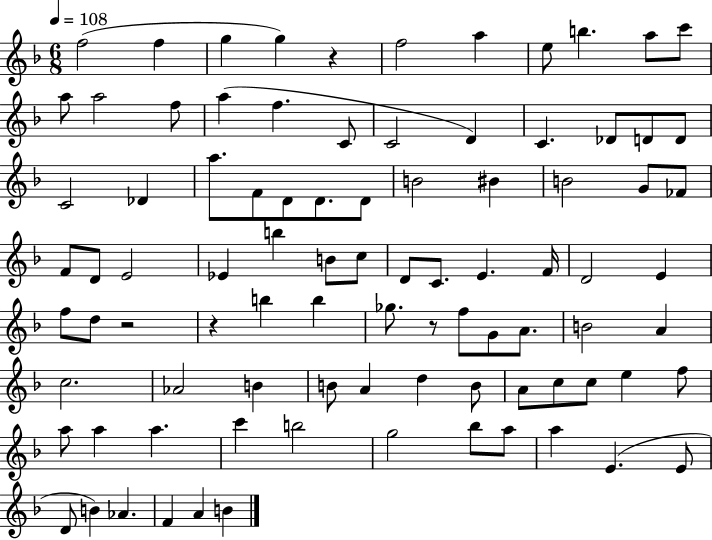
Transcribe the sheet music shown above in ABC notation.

X:1
T:
M:6/8
L:1/8
Q:1/4=108
K:F
(f4 f2 | g2 g2) z2 | f4 a2 | e =b3 a c' |
a a4 f | (a2 f3 C | C4 D2) | C3 _D =D =D |
C4 _D2 | a3/2 F D D3/2 D | =B4 ^B2 | =B4 G _F |
F D E4 | _E2 =b2 =B c | D C3/2 E3 F/2 | D4 E2 |
f d z4 | z2 =b2 =b2 | _g3/2 z f =G A3/2 | =B4 A2 |
c6 | _A4 =B2 | =B A2 d2 =B | A c c e2 f |
a a2 a3 | c'2 =b4 | g4 b a | a2 (E3 E |
D =B2) _A3 | F2 A2 =B2 |]